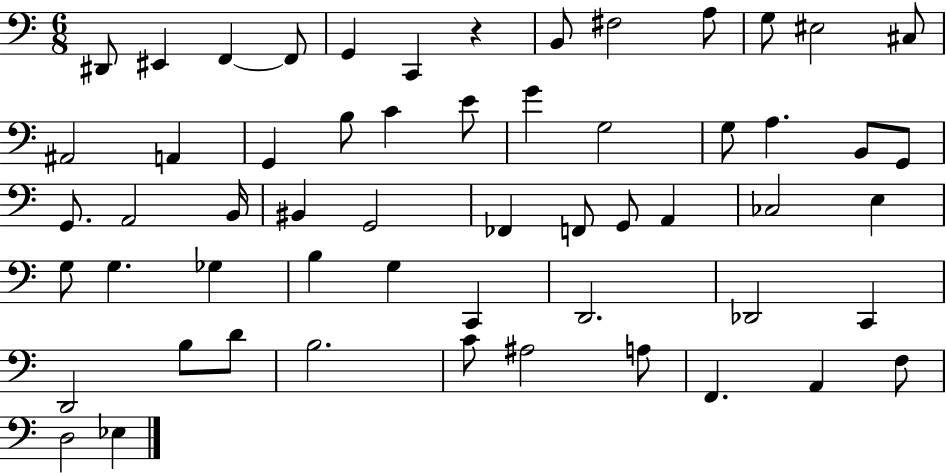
{
  \clef bass
  \numericTimeSignature
  \time 6/8
  \key c \major
  dis,8 eis,4 f,4~ f,8 | g,4 c,4 r4 | b,8 fis2 a8 | g8 eis2 cis8 | \break ais,2 a,4 | g,4 b8 c'4 e'8 | g'4 g2 | g8 a4. b,8 g,8 | \break g,8. a,2 b,16 | bis,4 g,2 | fes,4 f,8 g,8 a,4 | ces2 e4 | \break g8 g4. ges4 | b4 g4 c,4 | d,2. | des,2 c,4 | \break d,2 b8 d'8 | b2. | c'8 ais2 a8 | f,4. a,4 f8 | \break d2 ees4 | \bar "|."
}